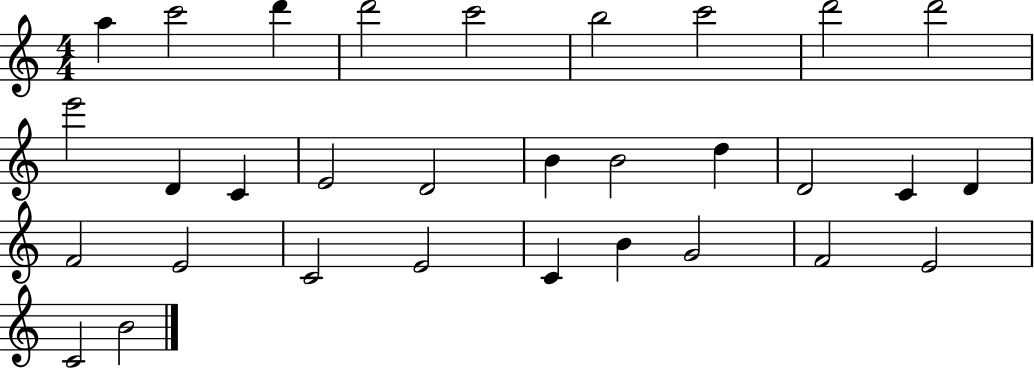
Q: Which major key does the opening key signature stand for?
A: C major